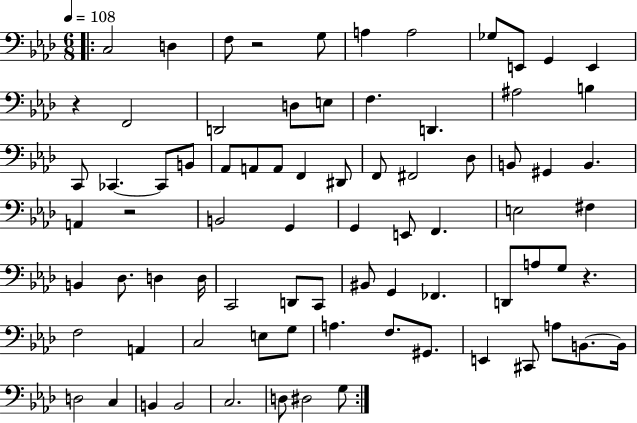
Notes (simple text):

C3/h D3/q F3/e R/h G3/e A3/q A3/h Gb3/e E2/e G2/q E2/q R/q F2/h D2/h D3/e E3/e F3/q. D2/q. A#3/h B3/q C2/e Cb2/q. Cb2/e B2/e Ab2/e A2/e A2/e F2/q D#2/e F2/e F#2/h Db3/e B2/e G#2/q B2/q. A2/q R/h B2/h G2/q G2/q E2/e F2/q. E3/h F#3/q B2/q Db3/e. D3/q D3/s C2/h D2/e C2/e B#2/e G2/q Fb2/q. D2/e A3/e G3/e R/q. F3/h A2/q C3/h E3/e G3/e A3/q. F3/e. G#2/e. E2/q C#2/e A3/e B2/e. B2/s D3/h C3/q B2/q B2/h C3/h. D3/e D#3/h G3/e